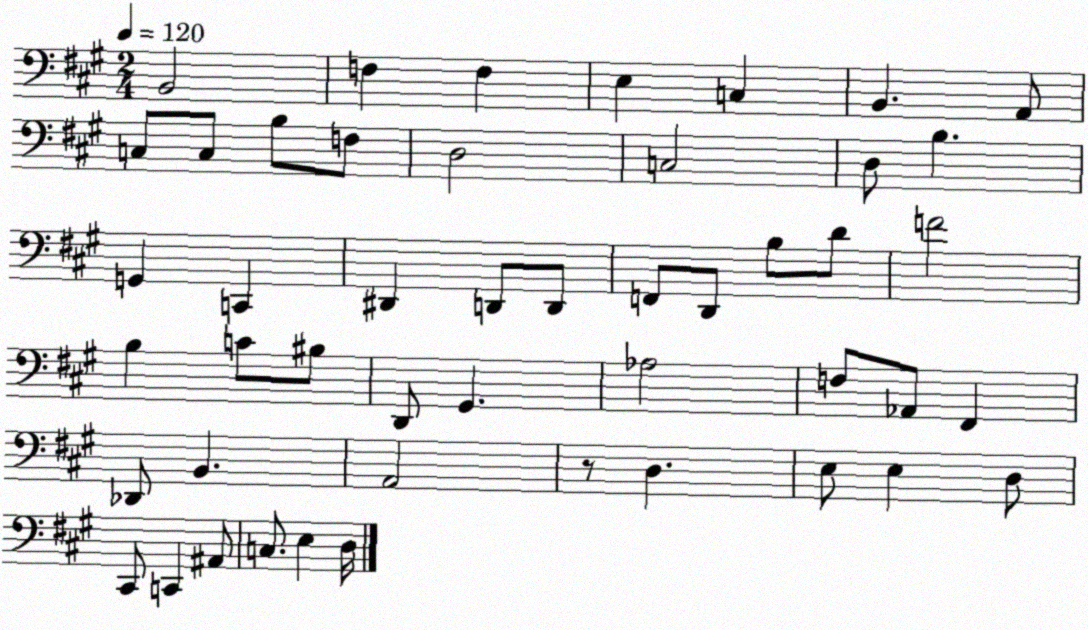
X:1
T:
M:2/4
L:1/8
Q:1/4=120
K:A clef=bass
B,,4 | =F,2 =F,2 | E,2 =C,2 | B,,3 A,, |
=C, =C, B, =F, | D,4 | =C,4 | D, B,3 |
=G,,2 =C,,2 | ^D,,2 =D,, =D,, | =F,, D,, B, D | =F4 |
B,2 =C ^B, | D,, G,,3 | _A,4 | =F, _A,, ^F,,2 |
_D,, B,,3 | A,,4 | z D,3 | E, E,2 D, |
C,, =C,,2 ^A,, | =C,3/2 E,2 D,/2 |]